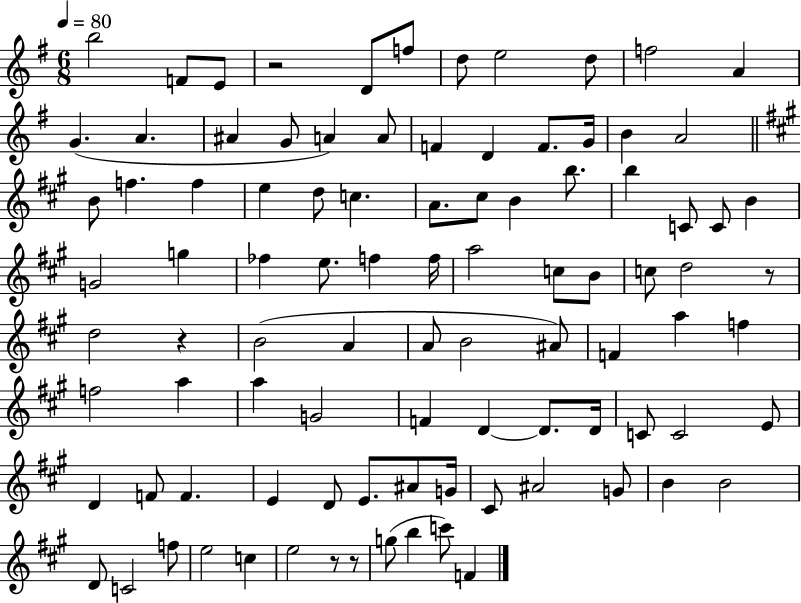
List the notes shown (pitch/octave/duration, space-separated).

B5/h F4/e E4/e R/h D4/e F5/e D5/e E5/h D5/e F5/h A4/q G4/q. A4/q. A#4/q G4/e A4/q A4/e F4/q D4/q F4/e. G4/s B4/q A4/h B4/e F5/q. F5/q E5/q D5/e C5/q. A4/e. C#5/e B4/q B5/e. B5/q C4/e C4/e B4/q G4/h G5/q Fb5/q E5/e. F5/q F5/s A5/h C5/e B4/e C5/e D5/h R/e D5/h R/q B4/h A4/q A4/e B4/h A#4/e F4/q A5/q F5/q F5/h A5/q A5/q G4/h F4/q D4/q D4/e. D4/s C4/e C4/h E4/e D4/q F4/e F4/q. E4/q D4/e E4/e. A#4/e G4/s C#4/e A#4/h G4/e B4/q B4/h D4/e C4/h F5/e E5/h C5/q E5/h R/e R/e G5/e B5/q C6/e F4/q